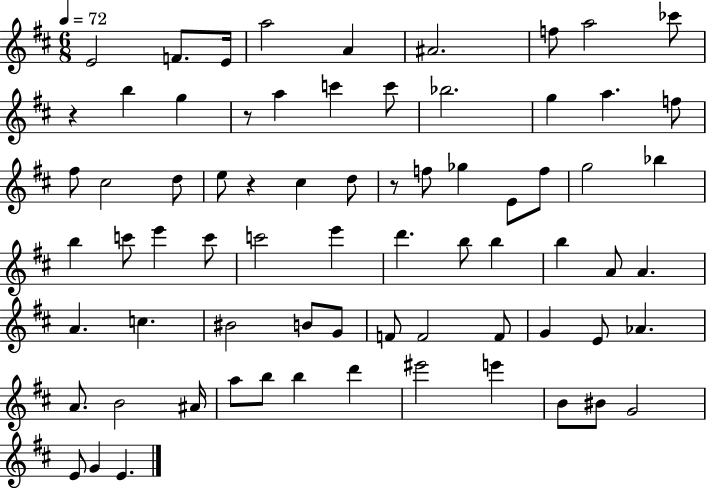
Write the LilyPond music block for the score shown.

{
  \clef treble
  \numericTimeSignature
  \time 6/8
  \key d \major
  \tempo 4 = 72
  e'2 f'8. e'16 | a''2 a'4 | ais'2. | f''8 a''2 ces'''8 | \break r4 b''4 g''4 | r8 a''4 c'''4 c'''8 | bes''2. | g''4 a''4. f''8 | \break fis''8 cis''2 d''8 | e''8 r4 cis''4 d''8 | r8 f''8 ges''4 e'8 f''8 | g''2 bes''4 | \break b''4 c'''8 e'''4 c'''8 | c'''2 e'''4 | d'''4. b''8 b''4 | b''4 a'8 a'4. | \break a'4. c''4. | bis'2 b'8 g'8 | f'8 f'2 f'8 | g'4 e'8 aes'4. | \break a'8. b'2 ais'16 | a''8 b''8 b''4 d'''4 | eis'''2 e'''4 | b'8 bis'8 g'2 | \break e'8 g'4 e'4. | \bar "|."
}